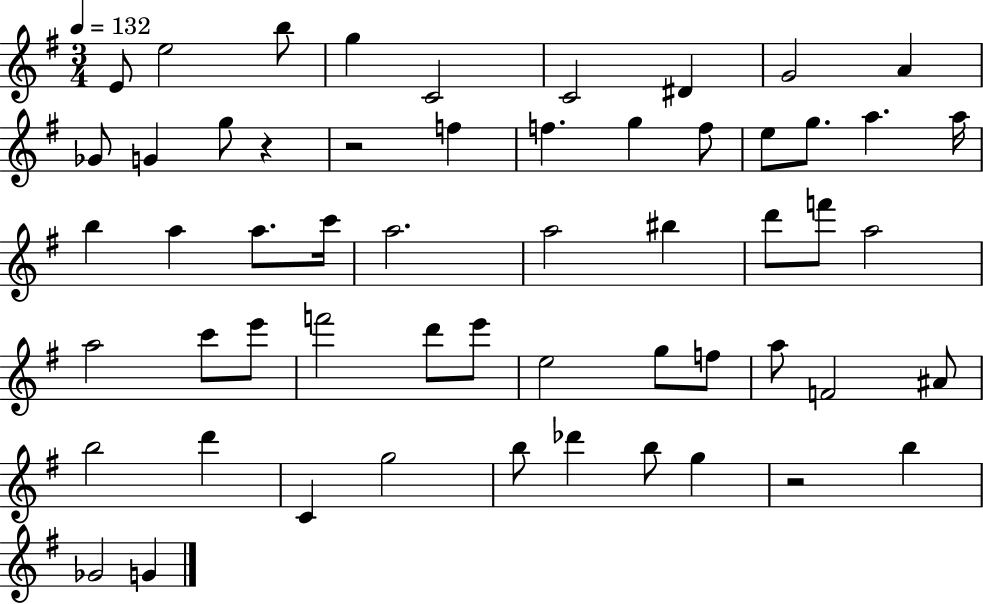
{
  \clef treble
  \numericTimeSignature
  \time 3/4
  \key g \major
  \tempo 4 = 132
  e'8 e''2 b''8 | g''4 c'2 | c'2 dis'4 | g'2 a'4 | \break ges'8 g'4 g''8 r4 | r2 f''4 | f''4. g''4 f''8 | e''8 g''8. a''4. a''16 | \break b''4 a''4 a''8. c'''16 | a''2. | a''2 bis''4 | d'''8 f'''8 a''2 | \break a''2 c'''8 e'''8 | f'''2 d'''8 e'''8 | e''2 g''8 f''8 | a''8 f'2 ais'8 | \break b''2 d'''4 | c'4 g''2 | b''8 des'''4 b''8 g''4 | r2 b''4 | \break ges'2 g'4 | \bar "|."
}